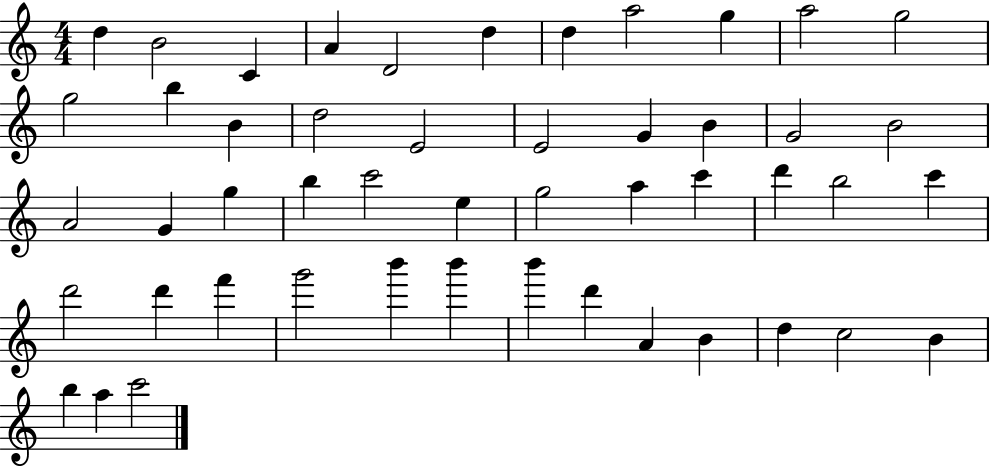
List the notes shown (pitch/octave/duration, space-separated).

D5/q B4/h C4/q A4/q D4/h D5/q D5/q A5/h G5/q A5/h G5/h G5/h B5/q B4/q D5/h E4/h E4/h G4/q B4/q G4/h B4/h A4/h G4/q G5/q B5/q C6/h E5/q G5/h A5/q C6/q D6/q B5/h C6/q D6/h D6/q F6/q G6/h B6/q B6/q B6/q D6/q A4/q B4/q D5/q C5/h B4/q B5/q A5/q C6/h